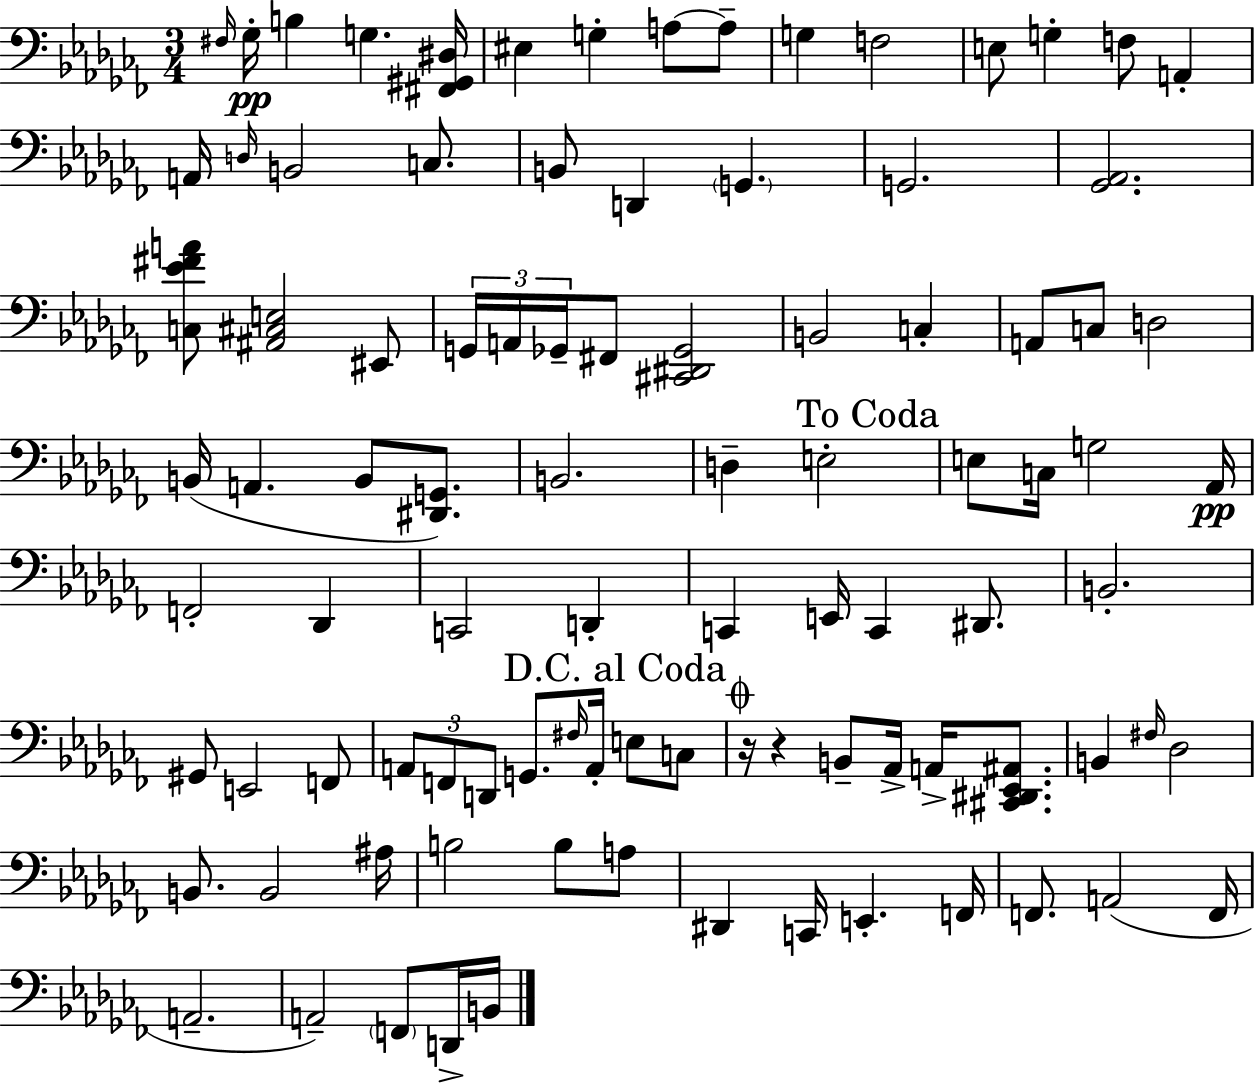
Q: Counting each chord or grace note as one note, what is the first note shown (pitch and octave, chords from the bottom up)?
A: F#3